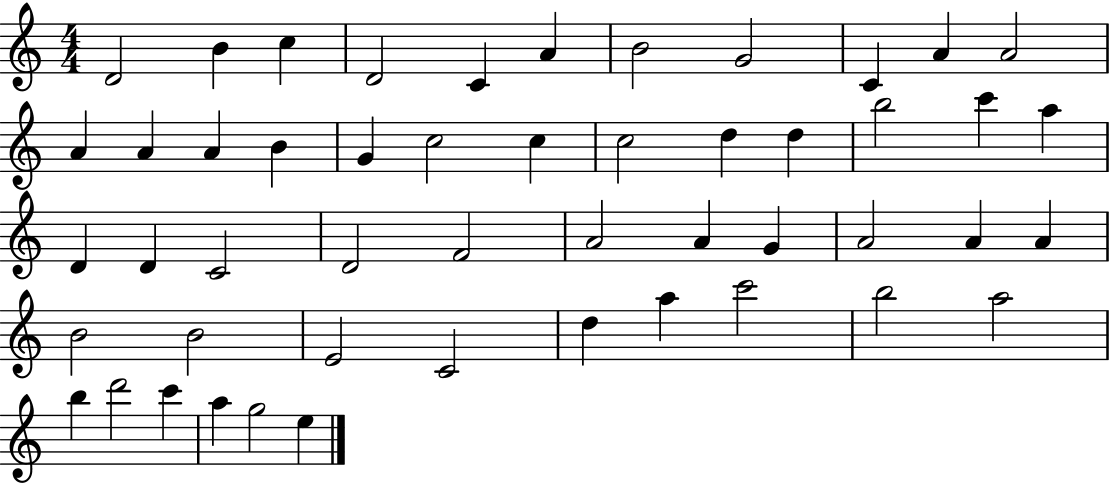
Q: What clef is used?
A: treble